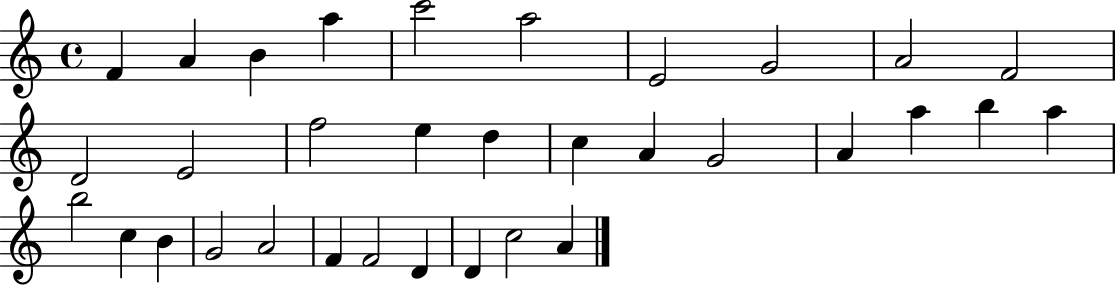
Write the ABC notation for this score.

X:1
T:
M:C
L:1/8
K:C
F2 A2 B2 a2 | c'4 a4 | E4 G4 | A4 F4 |
D4 E4 | f4 e2 d2 | c2 A2 G4 | A2 a2 b2 a2 |
b4 c2 B2 | G4 A4 | F2 F4 D2 | D2 c4 A2 |]